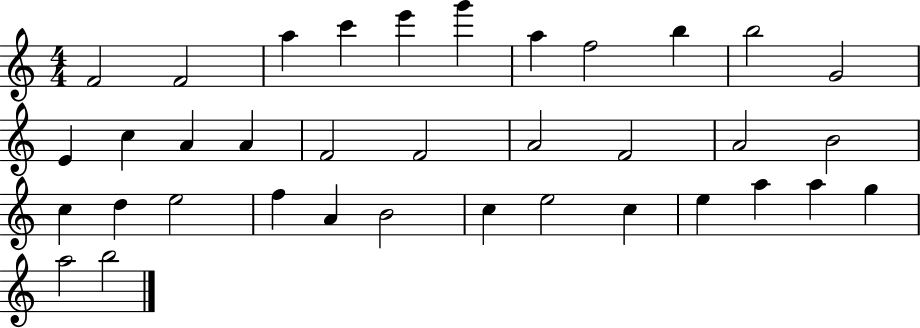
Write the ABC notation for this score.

X:1
T:
M:4/4
L:1/8
K:C
F4 F4 | a2 c'2 e'2 g'2 | a2 f4 b2 | b4 G4 |
E2 c2 A2 A2 | F4 F4 | A4 F4 | A4 B4 |
c2 d2 e4 | f2 A2 B4 | c2 e4 c2 | e2 a2 a2 g2 |
a4 b4 |]